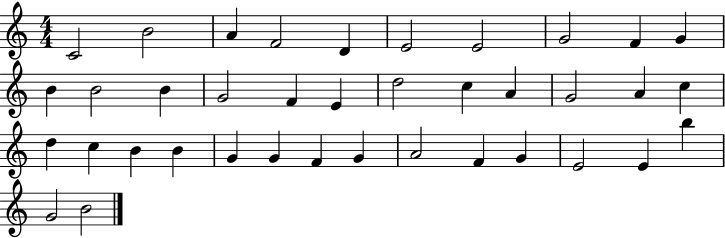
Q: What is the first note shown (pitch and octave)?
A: C4